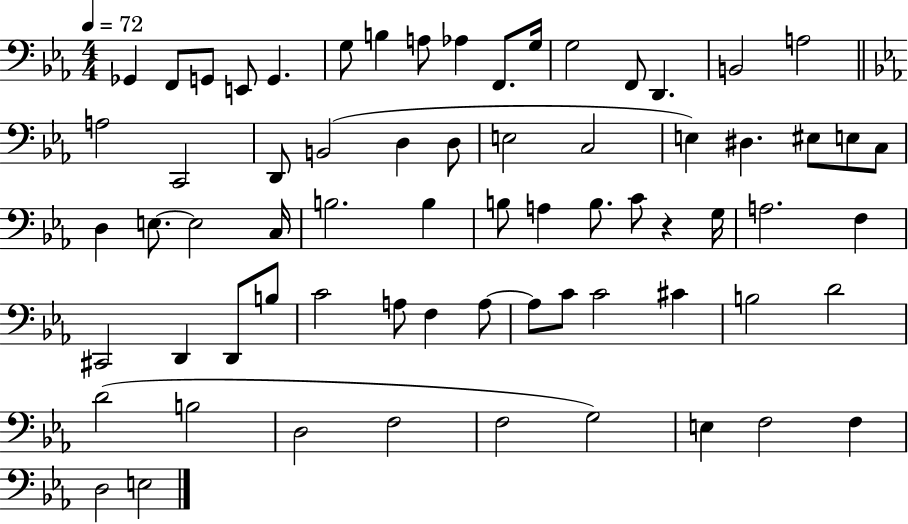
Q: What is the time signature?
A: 4/4